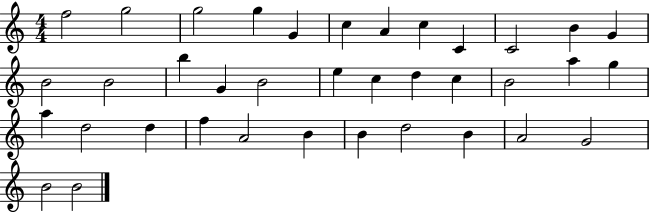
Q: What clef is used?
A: treble